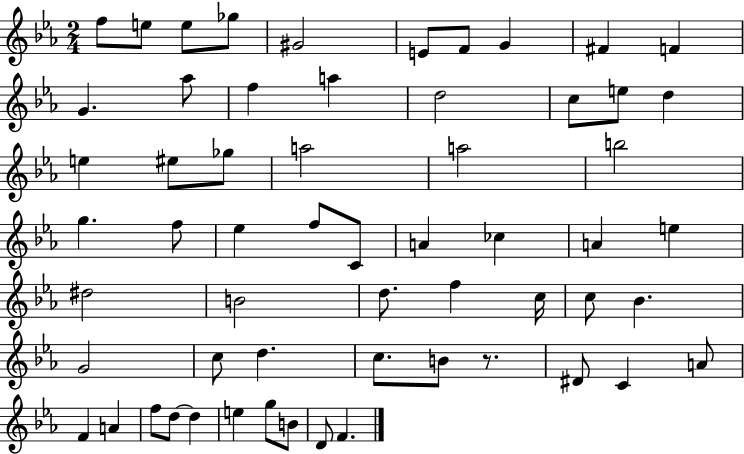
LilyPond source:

{
  \clef treble
  \numericTimeSignature
  \time 2/4
  \key ees \major
  f''8 e''8 e''8 ges''8 | gis'2 | e'8 f'8 g'4 | fis'4 f'4 | \break g'4. aes''8 | f''4 a''4 | d''2 | c''8 e''8 d''4 | \break e''4 eis''8 ges''8 | a''2 | a''2 | b''2 | \break g''4. f''8 | ees''4 f''8 c'8 | a'4 ces''4 | a'4 e''4 | \break dis''2 | b'2 | d''8. f''4 c''16 | c''8 bes'4. | \break g'2 | c''8 d''4. | c''8. b'8 r8. | dis'8 c'4 a'8 | \break f'4 a'4 | f''8 d''8~ d''4 | e''4 g''8 b'8 | d'8 f'4. | \break \bar "|."
}